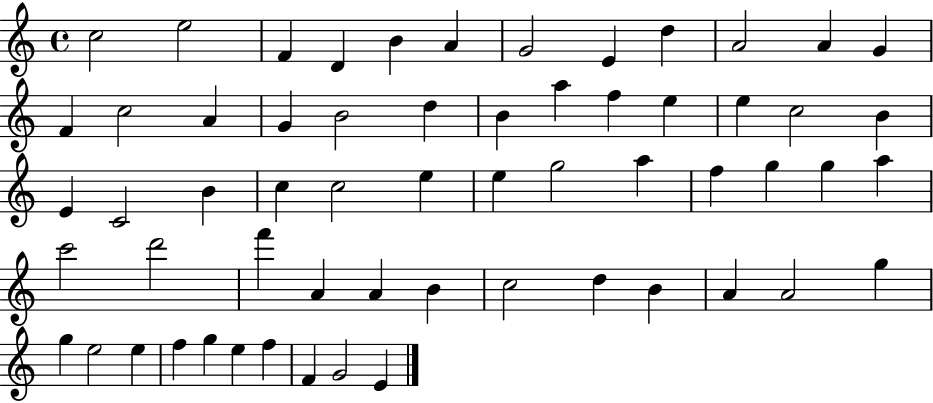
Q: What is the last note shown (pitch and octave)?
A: E4